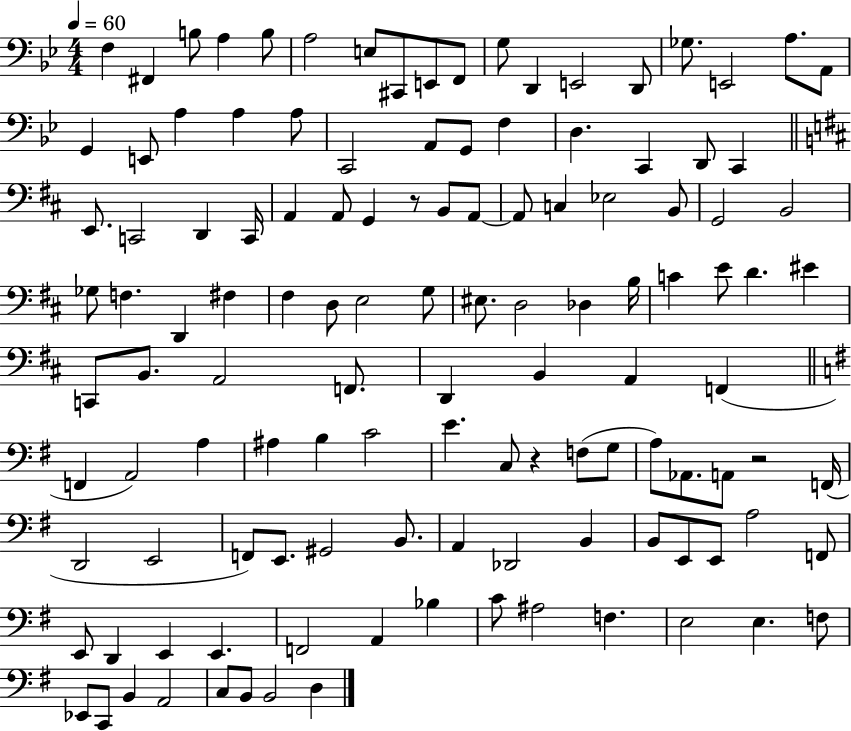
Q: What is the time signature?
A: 4/4